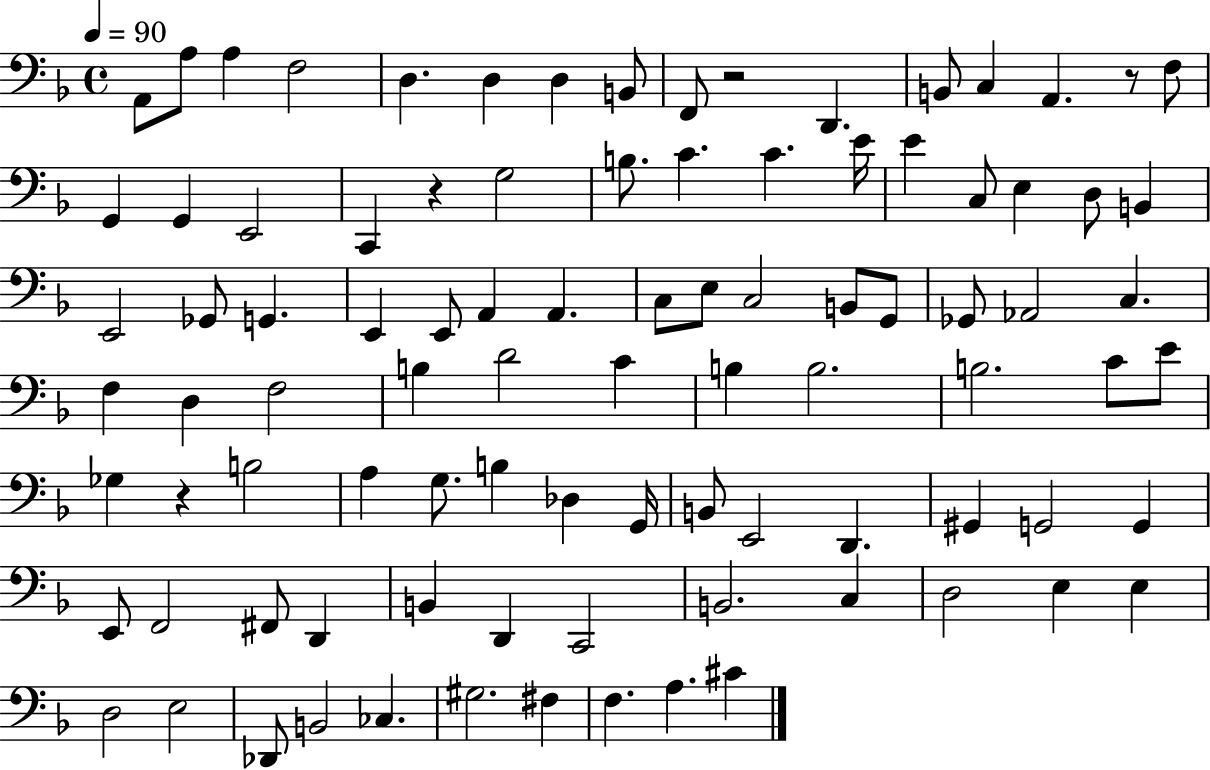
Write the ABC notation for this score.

X:1
T:
M:C
L:1/8
Q:1/4=90
K:F clef=bass
A,, A, A,2 F,4 | D,3 D,2 D,2 =B,, | F,, z4 D,,3 | =B,, C,2 A,,3 z F, |
G,,2 G,,2 E,,4 | C,,2 z2 G,4 | =B,3/2 C3 C3 E/2 | E2 C, E,2 D, =B,,2 |
E,,4 _G,, =G,,3 | E,,2 E,, A,,2 A,,3 | C, E, C,4 =B,, G,, | _G,, _A,,4 C,3 |
F,2 D,2 F,4 | =B,2 D4 C2 | =B,2 =B,6 | =B,6 C E |
_G,2 z2 =B,4 | A,2 G,3/2 =B,2 _D,2 G,,/2 | =B,, E,,4 D,,3 | ^G,,2 =G,,4 =G,,2 |
E,, F,,4 ^F,, D,,2 | =B,,2 D,,2 C,,4 | =B,,6 C,2 | D,4 E,2 E,2 |
D,4 E,4 | _D,, =B,,4 _C,3 | ^G,6 ^F,2 | F,3 A,3 ^C2 |]